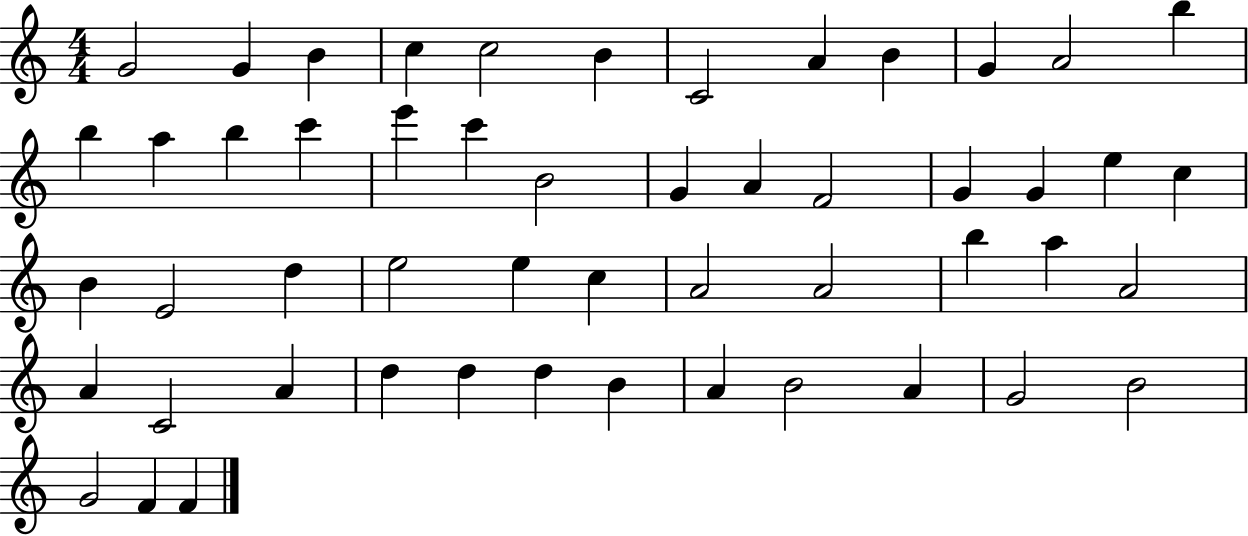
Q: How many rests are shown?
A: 0